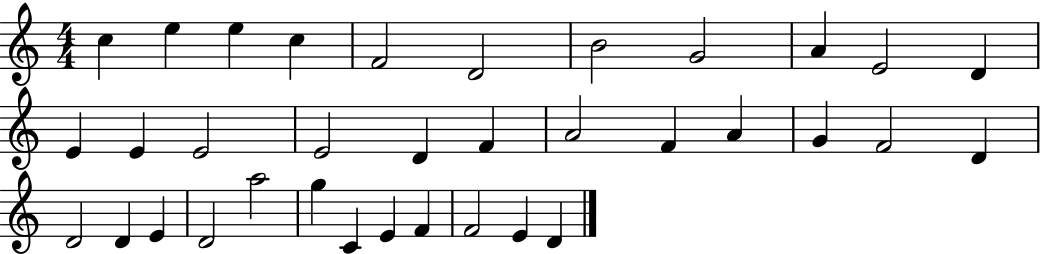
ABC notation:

X:1
T:
M:4/4
L:1/8
K:C
c2 e2 e2 c2 | F4 D4 | B4 G4 | A2 E4 D2 |
E2 E2 E4 | E4 D2 F2 | A4 F2 A2 | G2 F4 D2 |
D4 D2 E2 | D4 a4 | g2 C2 E2 F2 | F4 E2 D2 |]